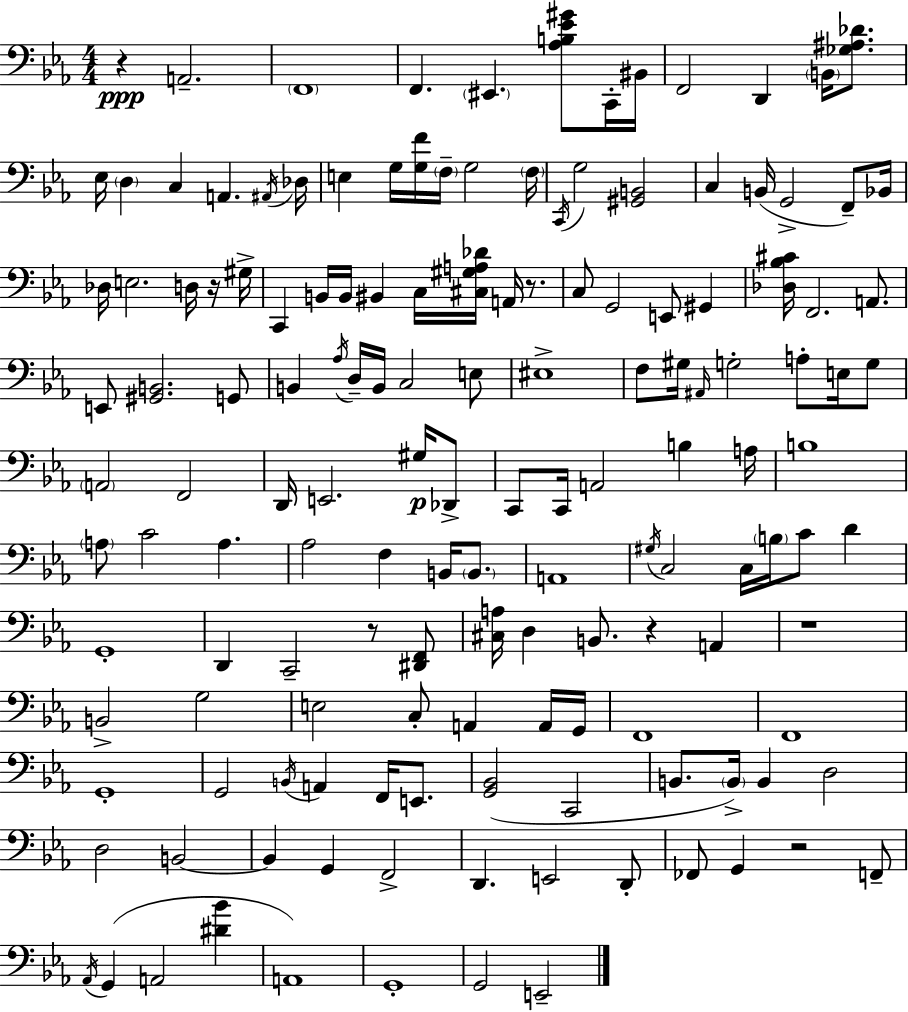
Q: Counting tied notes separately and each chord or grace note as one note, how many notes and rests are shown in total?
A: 147